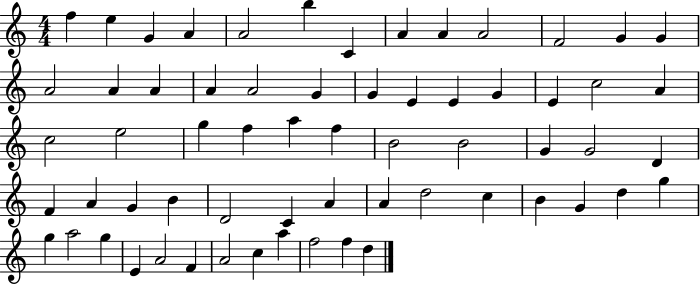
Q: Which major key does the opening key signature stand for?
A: C major